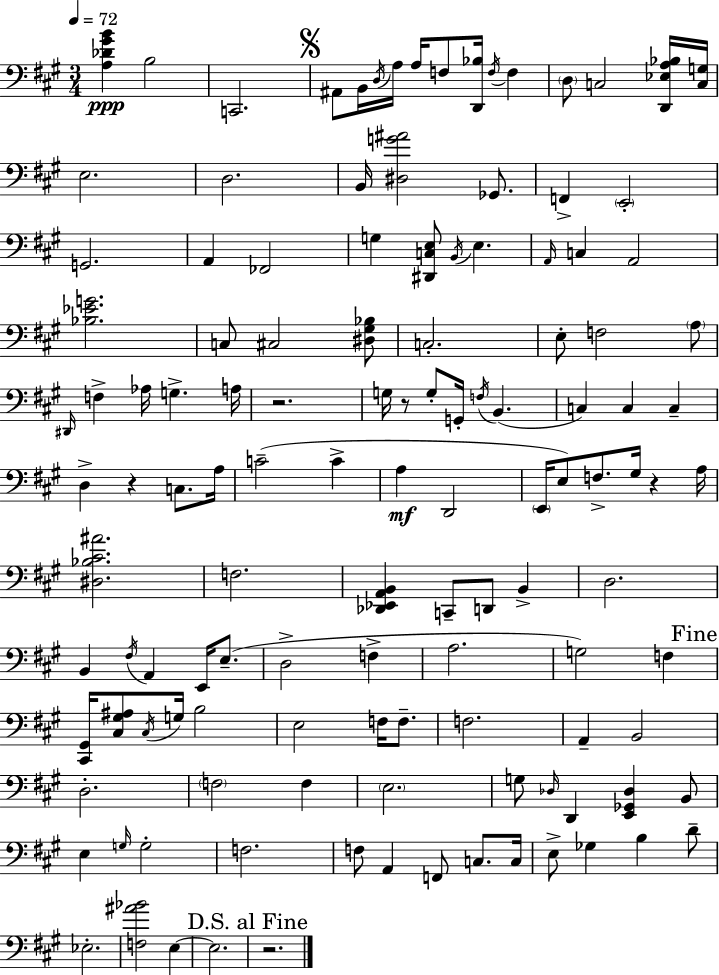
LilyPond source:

{
  \clef bass
  \numericTimeSignature
  \time 3/4
  \key a \major
  \tempo 4 = 72
  <a des' gis' b'>4\ppp b2 | c,2. | \mark \markup { \musicglyph "scripts.segno" } ais,8 b,16 \acciaccatura { d16 } a16 a16 f8 <d, bes>16 \acciaccatura { f16 } f4 | \parenthesize d8 c2 <d, ees a bes>16 <c g>16 | \break e2. | d2. | b,16 <dis g' ais'>2 ges,8. | f,4-> \parenthesize e,2-. | \break g,2. | a,4 fes,2 | g4 <dis, c e>8 \acciaccatura { b,16 } e4. | \grace { a,16 } c4 a,2 | \break <bes ees' g'>2. | c8 cis2 <dis gis bes>8 | c2.-. | e8-. f2 \parenthesize a8 | \break \grace { dis,16 } f4-> aes16 g4.-> a16 | r2. | g16 r8 g8-. g,16-. \acciaccatura { f16 }( b,4. | c4) c4 c4-- | \break d4-> r4 c8. a16 | c'2--( c'4-> | a4\mf d,2 | \parenthesize e,16 e8) f8.-> gis16 r4 a16 | \break <dis bes cis' ais'>2. | f2. | <des, ees, a, b,>4 c,8-- d,8 b,4-> | d2. | \break b,4 \acciaccatura { fis16 } a,4 e,16 e8.--( | d2-> f4-> | a2. | g2) f4 | \break \once \override Score.RehearsalMark.break-visibility = #begin-of-line-invisible \once \override Score.RehearsalMark.self-alignment-X = #RIGHT \mark "Fine" <cis, gis,>16 <cis gis ais>8 \acciaccatura { cis16 } g16 b2 | e2 f16 f8.-- | f2. | a,4-- b,2 | \break d2.-. | \parenthesize f2 f4 | \parenthesize e2. | g8 \grace { des16 } d,4 <e, ges, des>4 b,8 | \break e4 \grace { g16 } g2-. | f2. | f8 a,4 f,8 c8. c16 | e8-> ges4 b4 d'8-- | \break ees2.-. | <f ais' bes'>2 e4~ | e2. | r2. | \break \once \override Score.RehearsalMark.break-visibility = #begin-of-line-invisible \once \override Score.RehearsalMark.self-alignment-X = #RIGHT \mark "D.S. al Fine" \bar "|."
}